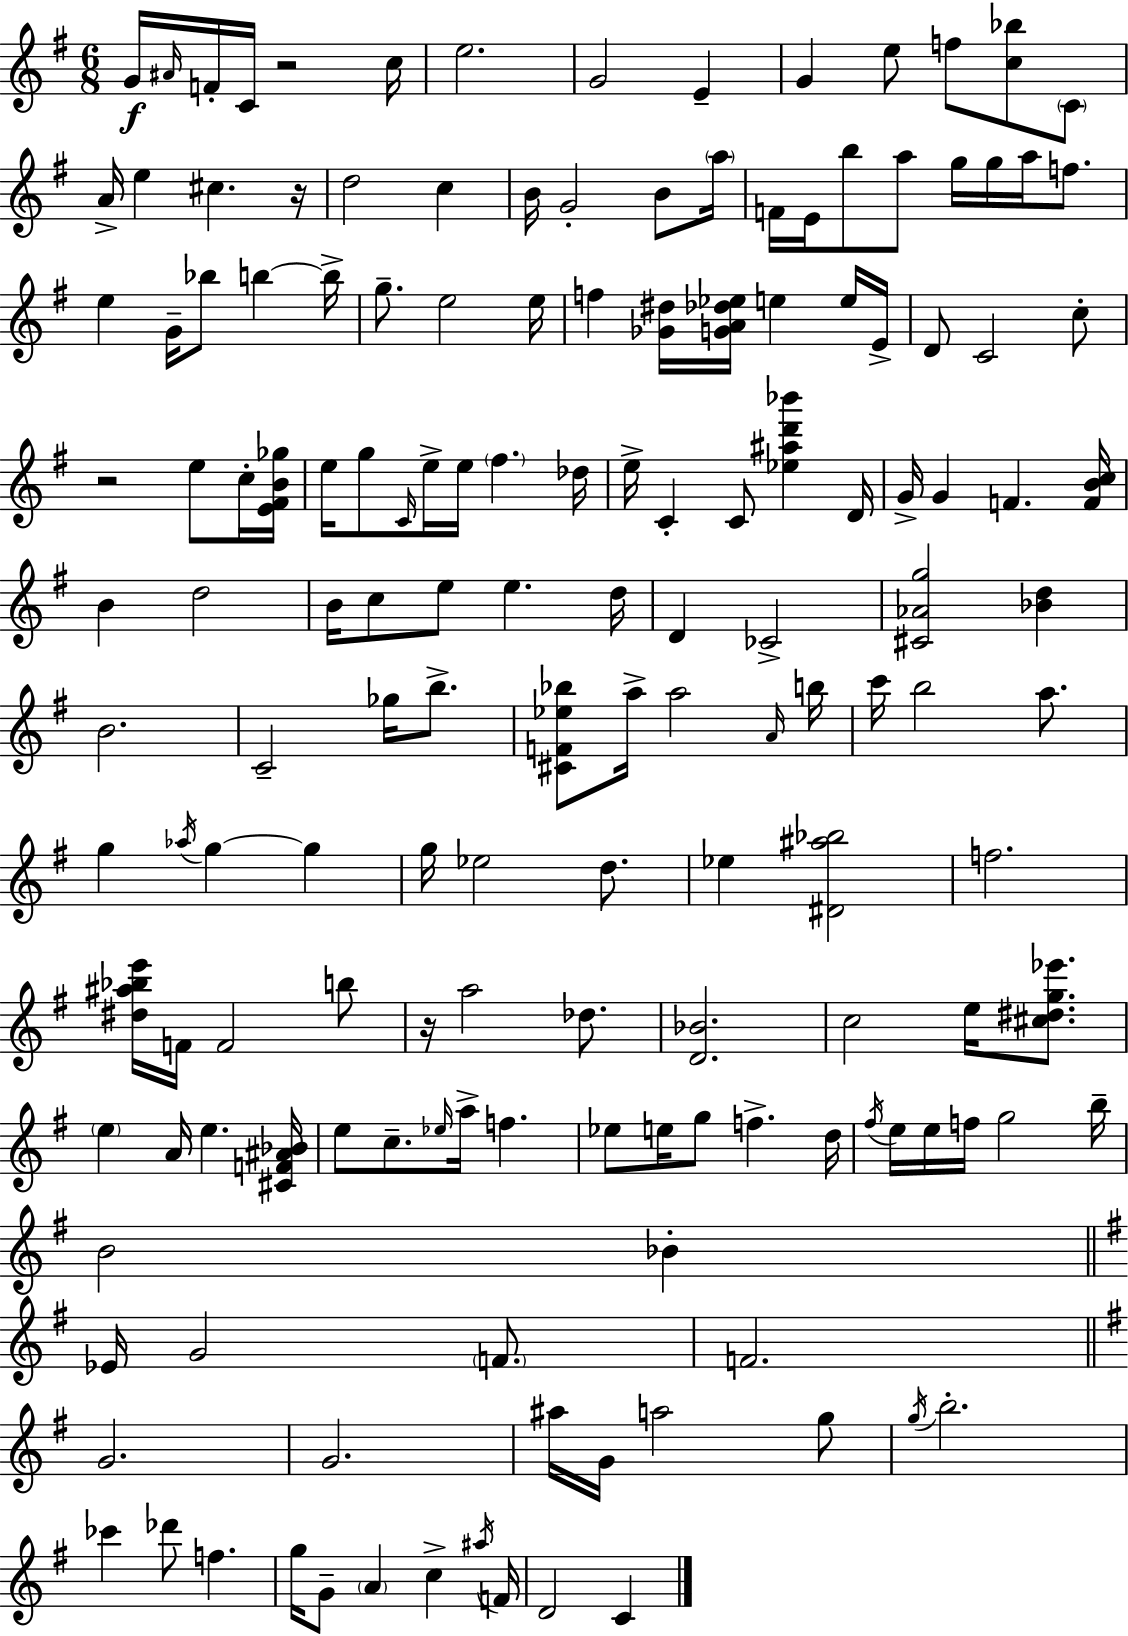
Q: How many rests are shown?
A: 4